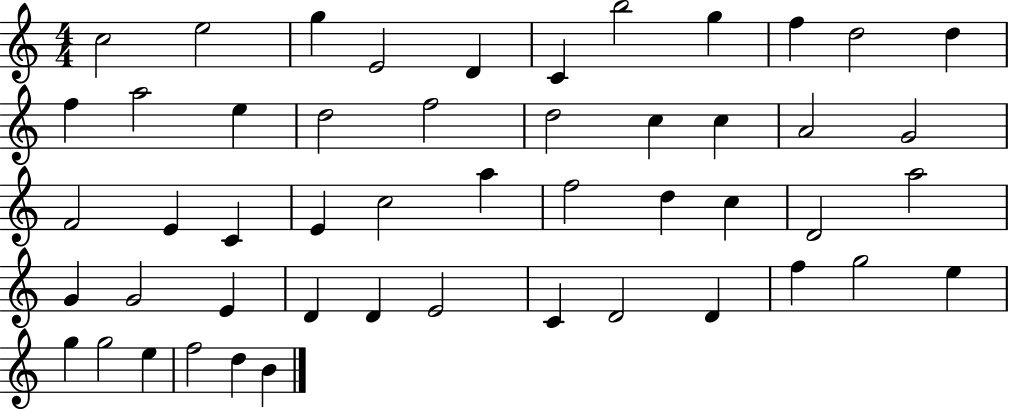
C5/h E5/h G5/q E4/h D4/q C4/q B5/h G5/q F5/q D5/h D5/q F5/q A5/h E5/q D5/h F5/h D5/h C5/q C5/q A4/h G4/h F4/h E4/q C4/q E4/q C5/h A5/q F5/h D5/q C5/q D4/h A5/h G4/q G4/h E4/q D4/q D4/q E4/h C4/q D4/h D4/q F5/q G5/h E5/q G5/q G5/h E5/q F5/h D5/q B4/q